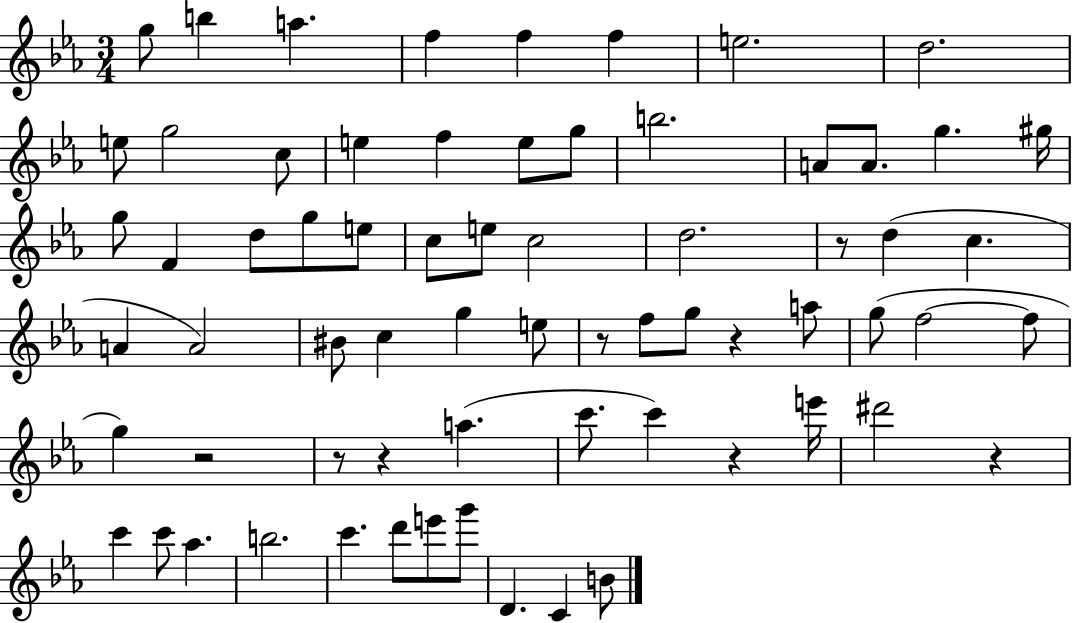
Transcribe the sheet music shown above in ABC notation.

X:1
T:
M:3/4
L:1/8
K:Eb
g =b2 =a3 | f2 f2 f2 | =e6 | d6 |
=e g4 c | =e2 f2 =e g | =b6 | =A =A3/2 g3 ^g/2 |
g F2 d g =e | c =e c4 | d6 | z (d2 c3 |
=A2 =A4) | ^B c2 g2 =e | z f g z2 =a | (g f4- f |
g2) z4 | z z2 (=a3 | c'3/2 c'2) z2 =e'/2 | ^d'4 z2 |
c'2 c' a3 | =b6 | c'3 d' =e' g' | D3 C2 =B |]